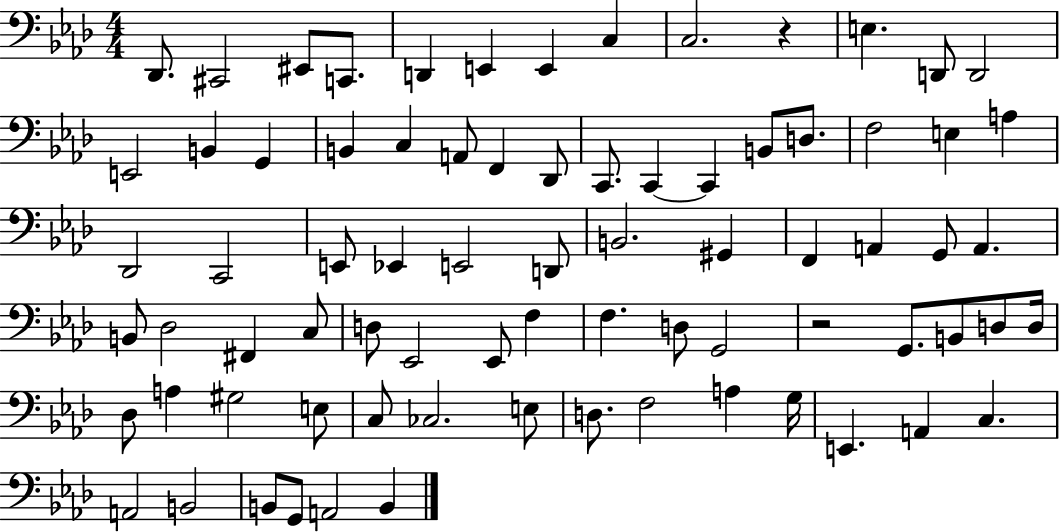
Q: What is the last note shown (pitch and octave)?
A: B2